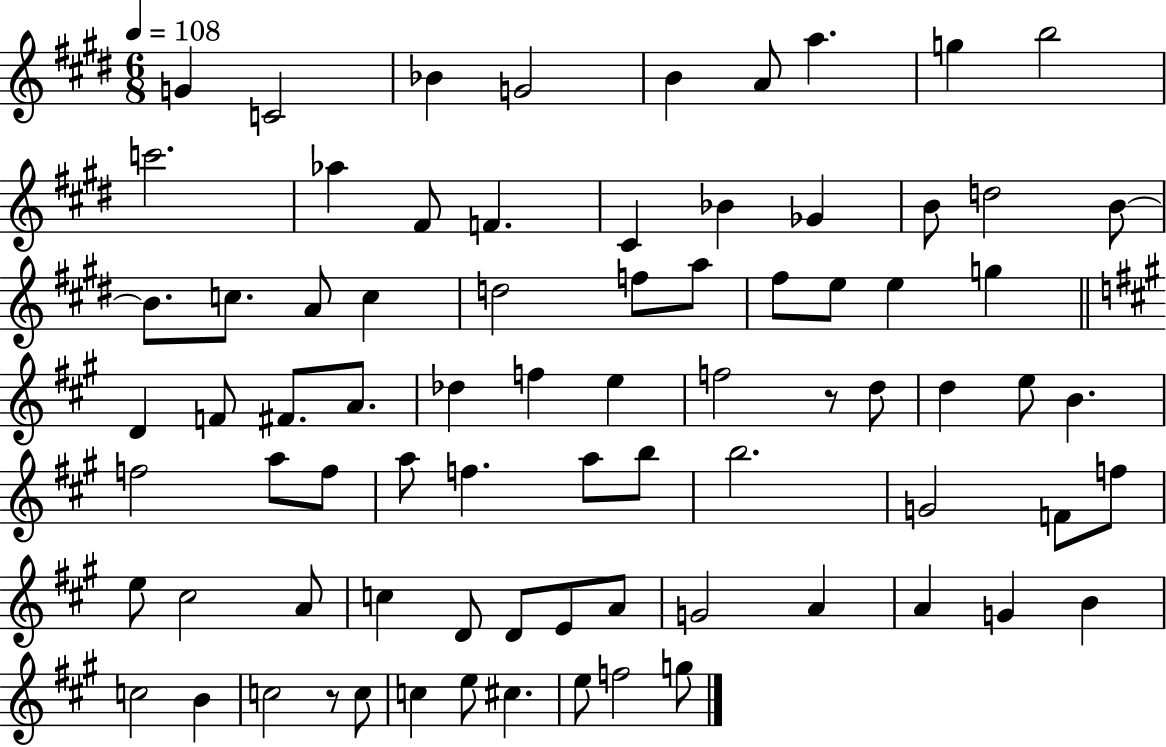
{
  \clef treble
  \numericTimeSignature
  \time 6/8
  \key e \major
  \tempo 4 = 108
  g'4 c'2 | bes'4 g'2 | b'4 a'8 a''4. | g''4 b''2 | \break c'''2. | aes''4 fis'8 f'4. | cis'4 bes'4 ges'4 | b'8 d''2 b'8~ | \break b'8. c''8. a'8 c''4 | d''2 f''8 a''8 | fis''8 e''8 e''4 g''4 | \bar "||" \break \key a \major d'4 f'8 fis'8. a'8. | des''4 f''4 e''4 | f''2 r8 d''8 | d''4 e''8 b'4. | \break f''2 a''8 f''8 | a''8 f''4. a''8 b''8 | b''2. | g'2 f'8 f''8 | \break e''8 cis''2 a'8 | c''4 d'8 d'8 e'8 a'8 | g'2 a'4 | a'4 g'4 b'4 | \break c''2 b'4 | c''2 r8 c''8 | c''4 e''8 cis''4. | e''8 f''2 g''8 | \break \bar "|."
}